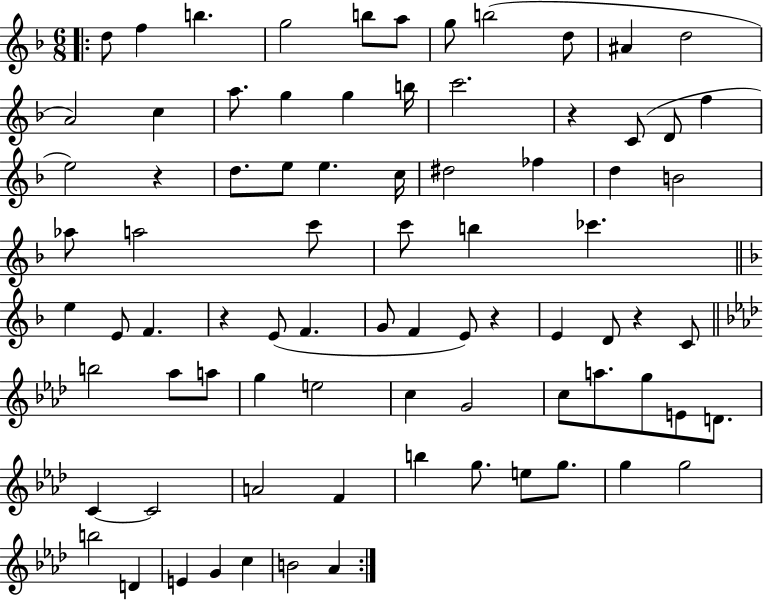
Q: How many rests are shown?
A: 5